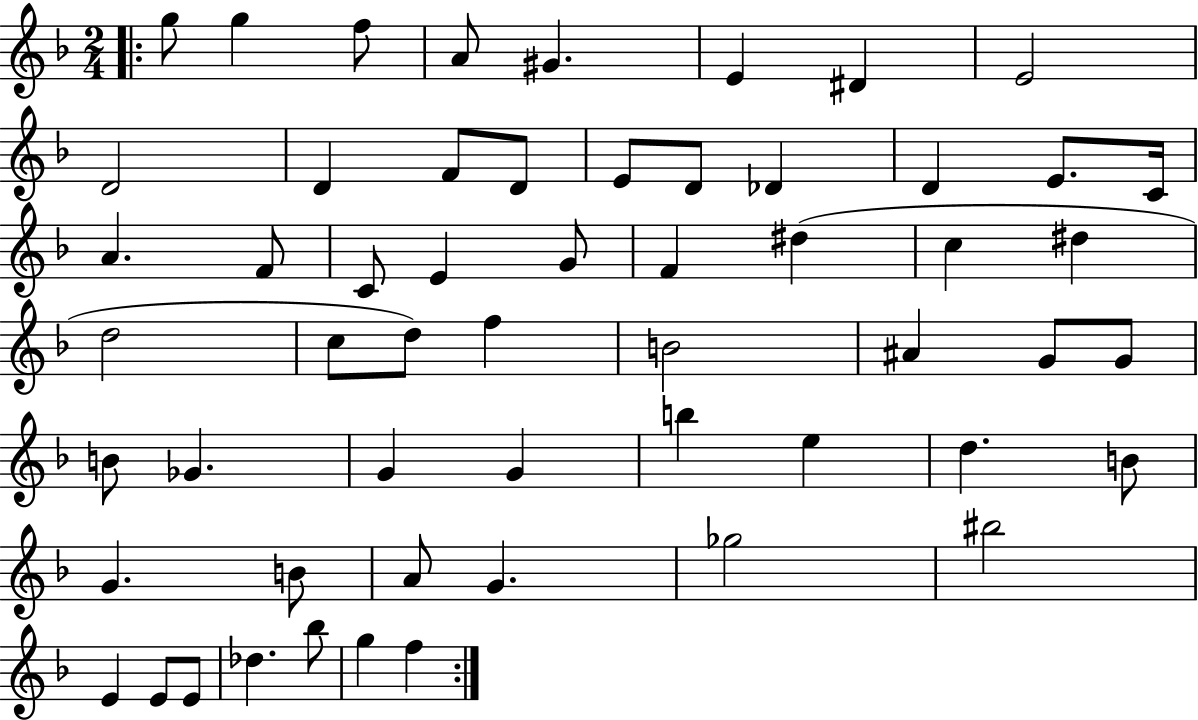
G5/e G5/q F5/e A4/e G#4/q. E4/q D#4/q E4/h D4/h D4/q F4/e D4/e E4/e D4/e Db4/q D4/q E4/e. C4/s A4/q. F4/e C4/e E4/q G4/e F4/q D#5/q C5/q D#5/q D5/h C5/e D5/e F5/q B4/h A#4/q G4/e G4/e B4/e Gb4/q. G4/q G4/q B5/q E5/q D5/q. B4/e G4/q. B4/e A4/e G4/q. Gb5/h B#5/h E4/q E4/e E4/e Db5/q. Bb5/e G5/q F5/q